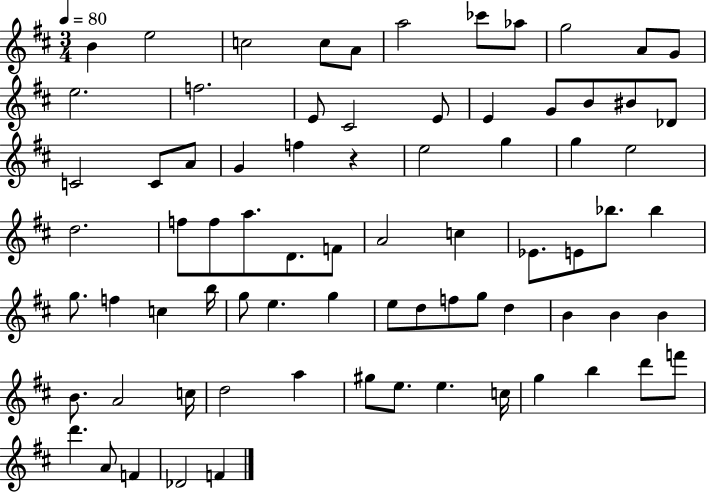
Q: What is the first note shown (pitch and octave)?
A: B4